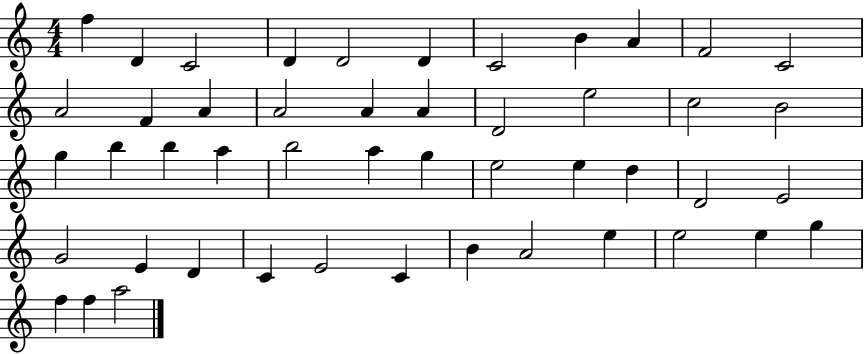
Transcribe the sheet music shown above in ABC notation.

X:1
T:
M:4/4
L:1/8
K:C
f2 D2 C4 | D2 D4 D2 | C4 B2 A2 | F4 C4 |
A4 F2 A2 | A4 A2 A2 | D4 e4 | c4 B4 |
g2 b2 b2 a2 | b4 a2 g2 | e4 e2 d2 | D4 E4 |
G4 E2 D2 | C2 E4 C2 | B2 A4 e2 | e4 e2 g2 |
f2 f2 a4 |]